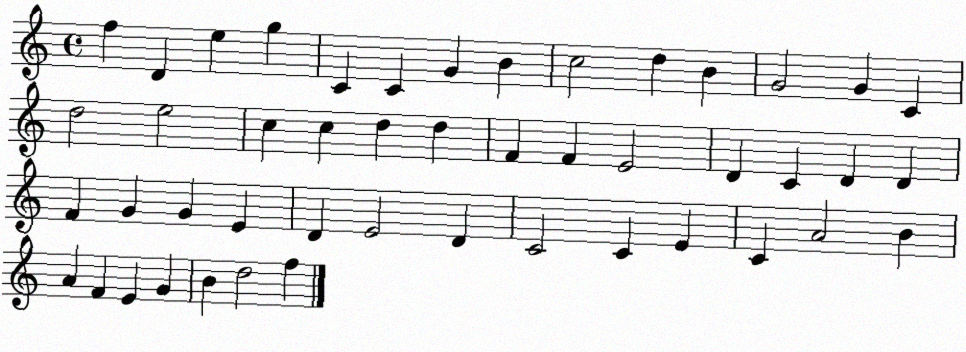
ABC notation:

X:1
T:
M:C
L:1/8
K:C
f2 D2 e2 g2 | C2 C2 G2 B2 | c4 d2 B2 | G4 G2 C2 |
d4 e4 | c2 c2 d2 d2 | F2 F2 E4 | D2 C2 D2 D2 |
F2 G2 G2 E2 | D2 E4 D2 | C4 C2 E2 | C2 A4 B2 |
A2 F2 E2 G2 | B2 d4 f2 |]